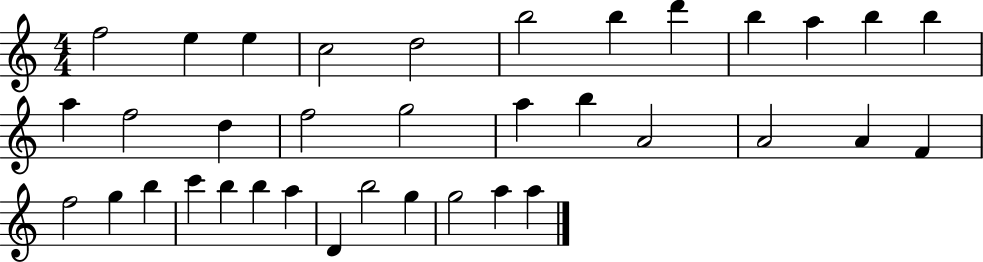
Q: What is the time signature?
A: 4/4